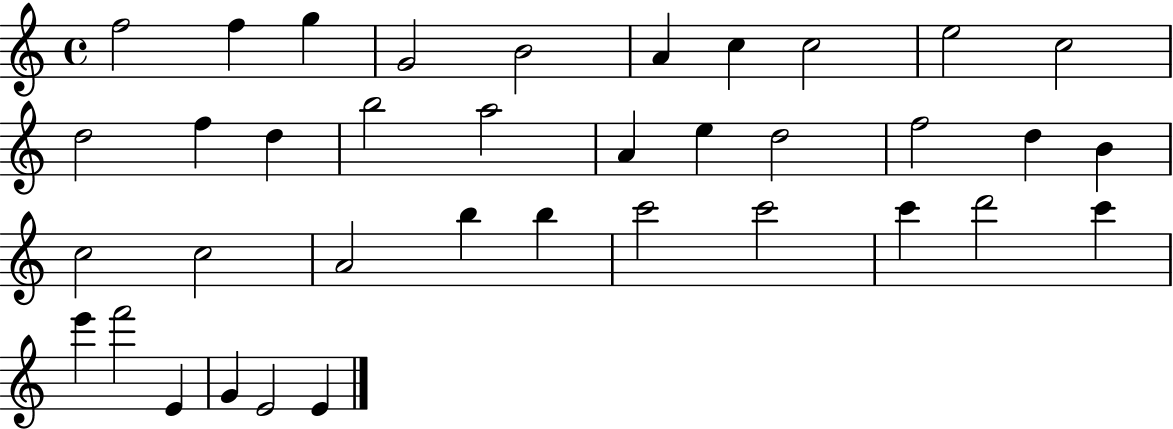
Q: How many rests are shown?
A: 0